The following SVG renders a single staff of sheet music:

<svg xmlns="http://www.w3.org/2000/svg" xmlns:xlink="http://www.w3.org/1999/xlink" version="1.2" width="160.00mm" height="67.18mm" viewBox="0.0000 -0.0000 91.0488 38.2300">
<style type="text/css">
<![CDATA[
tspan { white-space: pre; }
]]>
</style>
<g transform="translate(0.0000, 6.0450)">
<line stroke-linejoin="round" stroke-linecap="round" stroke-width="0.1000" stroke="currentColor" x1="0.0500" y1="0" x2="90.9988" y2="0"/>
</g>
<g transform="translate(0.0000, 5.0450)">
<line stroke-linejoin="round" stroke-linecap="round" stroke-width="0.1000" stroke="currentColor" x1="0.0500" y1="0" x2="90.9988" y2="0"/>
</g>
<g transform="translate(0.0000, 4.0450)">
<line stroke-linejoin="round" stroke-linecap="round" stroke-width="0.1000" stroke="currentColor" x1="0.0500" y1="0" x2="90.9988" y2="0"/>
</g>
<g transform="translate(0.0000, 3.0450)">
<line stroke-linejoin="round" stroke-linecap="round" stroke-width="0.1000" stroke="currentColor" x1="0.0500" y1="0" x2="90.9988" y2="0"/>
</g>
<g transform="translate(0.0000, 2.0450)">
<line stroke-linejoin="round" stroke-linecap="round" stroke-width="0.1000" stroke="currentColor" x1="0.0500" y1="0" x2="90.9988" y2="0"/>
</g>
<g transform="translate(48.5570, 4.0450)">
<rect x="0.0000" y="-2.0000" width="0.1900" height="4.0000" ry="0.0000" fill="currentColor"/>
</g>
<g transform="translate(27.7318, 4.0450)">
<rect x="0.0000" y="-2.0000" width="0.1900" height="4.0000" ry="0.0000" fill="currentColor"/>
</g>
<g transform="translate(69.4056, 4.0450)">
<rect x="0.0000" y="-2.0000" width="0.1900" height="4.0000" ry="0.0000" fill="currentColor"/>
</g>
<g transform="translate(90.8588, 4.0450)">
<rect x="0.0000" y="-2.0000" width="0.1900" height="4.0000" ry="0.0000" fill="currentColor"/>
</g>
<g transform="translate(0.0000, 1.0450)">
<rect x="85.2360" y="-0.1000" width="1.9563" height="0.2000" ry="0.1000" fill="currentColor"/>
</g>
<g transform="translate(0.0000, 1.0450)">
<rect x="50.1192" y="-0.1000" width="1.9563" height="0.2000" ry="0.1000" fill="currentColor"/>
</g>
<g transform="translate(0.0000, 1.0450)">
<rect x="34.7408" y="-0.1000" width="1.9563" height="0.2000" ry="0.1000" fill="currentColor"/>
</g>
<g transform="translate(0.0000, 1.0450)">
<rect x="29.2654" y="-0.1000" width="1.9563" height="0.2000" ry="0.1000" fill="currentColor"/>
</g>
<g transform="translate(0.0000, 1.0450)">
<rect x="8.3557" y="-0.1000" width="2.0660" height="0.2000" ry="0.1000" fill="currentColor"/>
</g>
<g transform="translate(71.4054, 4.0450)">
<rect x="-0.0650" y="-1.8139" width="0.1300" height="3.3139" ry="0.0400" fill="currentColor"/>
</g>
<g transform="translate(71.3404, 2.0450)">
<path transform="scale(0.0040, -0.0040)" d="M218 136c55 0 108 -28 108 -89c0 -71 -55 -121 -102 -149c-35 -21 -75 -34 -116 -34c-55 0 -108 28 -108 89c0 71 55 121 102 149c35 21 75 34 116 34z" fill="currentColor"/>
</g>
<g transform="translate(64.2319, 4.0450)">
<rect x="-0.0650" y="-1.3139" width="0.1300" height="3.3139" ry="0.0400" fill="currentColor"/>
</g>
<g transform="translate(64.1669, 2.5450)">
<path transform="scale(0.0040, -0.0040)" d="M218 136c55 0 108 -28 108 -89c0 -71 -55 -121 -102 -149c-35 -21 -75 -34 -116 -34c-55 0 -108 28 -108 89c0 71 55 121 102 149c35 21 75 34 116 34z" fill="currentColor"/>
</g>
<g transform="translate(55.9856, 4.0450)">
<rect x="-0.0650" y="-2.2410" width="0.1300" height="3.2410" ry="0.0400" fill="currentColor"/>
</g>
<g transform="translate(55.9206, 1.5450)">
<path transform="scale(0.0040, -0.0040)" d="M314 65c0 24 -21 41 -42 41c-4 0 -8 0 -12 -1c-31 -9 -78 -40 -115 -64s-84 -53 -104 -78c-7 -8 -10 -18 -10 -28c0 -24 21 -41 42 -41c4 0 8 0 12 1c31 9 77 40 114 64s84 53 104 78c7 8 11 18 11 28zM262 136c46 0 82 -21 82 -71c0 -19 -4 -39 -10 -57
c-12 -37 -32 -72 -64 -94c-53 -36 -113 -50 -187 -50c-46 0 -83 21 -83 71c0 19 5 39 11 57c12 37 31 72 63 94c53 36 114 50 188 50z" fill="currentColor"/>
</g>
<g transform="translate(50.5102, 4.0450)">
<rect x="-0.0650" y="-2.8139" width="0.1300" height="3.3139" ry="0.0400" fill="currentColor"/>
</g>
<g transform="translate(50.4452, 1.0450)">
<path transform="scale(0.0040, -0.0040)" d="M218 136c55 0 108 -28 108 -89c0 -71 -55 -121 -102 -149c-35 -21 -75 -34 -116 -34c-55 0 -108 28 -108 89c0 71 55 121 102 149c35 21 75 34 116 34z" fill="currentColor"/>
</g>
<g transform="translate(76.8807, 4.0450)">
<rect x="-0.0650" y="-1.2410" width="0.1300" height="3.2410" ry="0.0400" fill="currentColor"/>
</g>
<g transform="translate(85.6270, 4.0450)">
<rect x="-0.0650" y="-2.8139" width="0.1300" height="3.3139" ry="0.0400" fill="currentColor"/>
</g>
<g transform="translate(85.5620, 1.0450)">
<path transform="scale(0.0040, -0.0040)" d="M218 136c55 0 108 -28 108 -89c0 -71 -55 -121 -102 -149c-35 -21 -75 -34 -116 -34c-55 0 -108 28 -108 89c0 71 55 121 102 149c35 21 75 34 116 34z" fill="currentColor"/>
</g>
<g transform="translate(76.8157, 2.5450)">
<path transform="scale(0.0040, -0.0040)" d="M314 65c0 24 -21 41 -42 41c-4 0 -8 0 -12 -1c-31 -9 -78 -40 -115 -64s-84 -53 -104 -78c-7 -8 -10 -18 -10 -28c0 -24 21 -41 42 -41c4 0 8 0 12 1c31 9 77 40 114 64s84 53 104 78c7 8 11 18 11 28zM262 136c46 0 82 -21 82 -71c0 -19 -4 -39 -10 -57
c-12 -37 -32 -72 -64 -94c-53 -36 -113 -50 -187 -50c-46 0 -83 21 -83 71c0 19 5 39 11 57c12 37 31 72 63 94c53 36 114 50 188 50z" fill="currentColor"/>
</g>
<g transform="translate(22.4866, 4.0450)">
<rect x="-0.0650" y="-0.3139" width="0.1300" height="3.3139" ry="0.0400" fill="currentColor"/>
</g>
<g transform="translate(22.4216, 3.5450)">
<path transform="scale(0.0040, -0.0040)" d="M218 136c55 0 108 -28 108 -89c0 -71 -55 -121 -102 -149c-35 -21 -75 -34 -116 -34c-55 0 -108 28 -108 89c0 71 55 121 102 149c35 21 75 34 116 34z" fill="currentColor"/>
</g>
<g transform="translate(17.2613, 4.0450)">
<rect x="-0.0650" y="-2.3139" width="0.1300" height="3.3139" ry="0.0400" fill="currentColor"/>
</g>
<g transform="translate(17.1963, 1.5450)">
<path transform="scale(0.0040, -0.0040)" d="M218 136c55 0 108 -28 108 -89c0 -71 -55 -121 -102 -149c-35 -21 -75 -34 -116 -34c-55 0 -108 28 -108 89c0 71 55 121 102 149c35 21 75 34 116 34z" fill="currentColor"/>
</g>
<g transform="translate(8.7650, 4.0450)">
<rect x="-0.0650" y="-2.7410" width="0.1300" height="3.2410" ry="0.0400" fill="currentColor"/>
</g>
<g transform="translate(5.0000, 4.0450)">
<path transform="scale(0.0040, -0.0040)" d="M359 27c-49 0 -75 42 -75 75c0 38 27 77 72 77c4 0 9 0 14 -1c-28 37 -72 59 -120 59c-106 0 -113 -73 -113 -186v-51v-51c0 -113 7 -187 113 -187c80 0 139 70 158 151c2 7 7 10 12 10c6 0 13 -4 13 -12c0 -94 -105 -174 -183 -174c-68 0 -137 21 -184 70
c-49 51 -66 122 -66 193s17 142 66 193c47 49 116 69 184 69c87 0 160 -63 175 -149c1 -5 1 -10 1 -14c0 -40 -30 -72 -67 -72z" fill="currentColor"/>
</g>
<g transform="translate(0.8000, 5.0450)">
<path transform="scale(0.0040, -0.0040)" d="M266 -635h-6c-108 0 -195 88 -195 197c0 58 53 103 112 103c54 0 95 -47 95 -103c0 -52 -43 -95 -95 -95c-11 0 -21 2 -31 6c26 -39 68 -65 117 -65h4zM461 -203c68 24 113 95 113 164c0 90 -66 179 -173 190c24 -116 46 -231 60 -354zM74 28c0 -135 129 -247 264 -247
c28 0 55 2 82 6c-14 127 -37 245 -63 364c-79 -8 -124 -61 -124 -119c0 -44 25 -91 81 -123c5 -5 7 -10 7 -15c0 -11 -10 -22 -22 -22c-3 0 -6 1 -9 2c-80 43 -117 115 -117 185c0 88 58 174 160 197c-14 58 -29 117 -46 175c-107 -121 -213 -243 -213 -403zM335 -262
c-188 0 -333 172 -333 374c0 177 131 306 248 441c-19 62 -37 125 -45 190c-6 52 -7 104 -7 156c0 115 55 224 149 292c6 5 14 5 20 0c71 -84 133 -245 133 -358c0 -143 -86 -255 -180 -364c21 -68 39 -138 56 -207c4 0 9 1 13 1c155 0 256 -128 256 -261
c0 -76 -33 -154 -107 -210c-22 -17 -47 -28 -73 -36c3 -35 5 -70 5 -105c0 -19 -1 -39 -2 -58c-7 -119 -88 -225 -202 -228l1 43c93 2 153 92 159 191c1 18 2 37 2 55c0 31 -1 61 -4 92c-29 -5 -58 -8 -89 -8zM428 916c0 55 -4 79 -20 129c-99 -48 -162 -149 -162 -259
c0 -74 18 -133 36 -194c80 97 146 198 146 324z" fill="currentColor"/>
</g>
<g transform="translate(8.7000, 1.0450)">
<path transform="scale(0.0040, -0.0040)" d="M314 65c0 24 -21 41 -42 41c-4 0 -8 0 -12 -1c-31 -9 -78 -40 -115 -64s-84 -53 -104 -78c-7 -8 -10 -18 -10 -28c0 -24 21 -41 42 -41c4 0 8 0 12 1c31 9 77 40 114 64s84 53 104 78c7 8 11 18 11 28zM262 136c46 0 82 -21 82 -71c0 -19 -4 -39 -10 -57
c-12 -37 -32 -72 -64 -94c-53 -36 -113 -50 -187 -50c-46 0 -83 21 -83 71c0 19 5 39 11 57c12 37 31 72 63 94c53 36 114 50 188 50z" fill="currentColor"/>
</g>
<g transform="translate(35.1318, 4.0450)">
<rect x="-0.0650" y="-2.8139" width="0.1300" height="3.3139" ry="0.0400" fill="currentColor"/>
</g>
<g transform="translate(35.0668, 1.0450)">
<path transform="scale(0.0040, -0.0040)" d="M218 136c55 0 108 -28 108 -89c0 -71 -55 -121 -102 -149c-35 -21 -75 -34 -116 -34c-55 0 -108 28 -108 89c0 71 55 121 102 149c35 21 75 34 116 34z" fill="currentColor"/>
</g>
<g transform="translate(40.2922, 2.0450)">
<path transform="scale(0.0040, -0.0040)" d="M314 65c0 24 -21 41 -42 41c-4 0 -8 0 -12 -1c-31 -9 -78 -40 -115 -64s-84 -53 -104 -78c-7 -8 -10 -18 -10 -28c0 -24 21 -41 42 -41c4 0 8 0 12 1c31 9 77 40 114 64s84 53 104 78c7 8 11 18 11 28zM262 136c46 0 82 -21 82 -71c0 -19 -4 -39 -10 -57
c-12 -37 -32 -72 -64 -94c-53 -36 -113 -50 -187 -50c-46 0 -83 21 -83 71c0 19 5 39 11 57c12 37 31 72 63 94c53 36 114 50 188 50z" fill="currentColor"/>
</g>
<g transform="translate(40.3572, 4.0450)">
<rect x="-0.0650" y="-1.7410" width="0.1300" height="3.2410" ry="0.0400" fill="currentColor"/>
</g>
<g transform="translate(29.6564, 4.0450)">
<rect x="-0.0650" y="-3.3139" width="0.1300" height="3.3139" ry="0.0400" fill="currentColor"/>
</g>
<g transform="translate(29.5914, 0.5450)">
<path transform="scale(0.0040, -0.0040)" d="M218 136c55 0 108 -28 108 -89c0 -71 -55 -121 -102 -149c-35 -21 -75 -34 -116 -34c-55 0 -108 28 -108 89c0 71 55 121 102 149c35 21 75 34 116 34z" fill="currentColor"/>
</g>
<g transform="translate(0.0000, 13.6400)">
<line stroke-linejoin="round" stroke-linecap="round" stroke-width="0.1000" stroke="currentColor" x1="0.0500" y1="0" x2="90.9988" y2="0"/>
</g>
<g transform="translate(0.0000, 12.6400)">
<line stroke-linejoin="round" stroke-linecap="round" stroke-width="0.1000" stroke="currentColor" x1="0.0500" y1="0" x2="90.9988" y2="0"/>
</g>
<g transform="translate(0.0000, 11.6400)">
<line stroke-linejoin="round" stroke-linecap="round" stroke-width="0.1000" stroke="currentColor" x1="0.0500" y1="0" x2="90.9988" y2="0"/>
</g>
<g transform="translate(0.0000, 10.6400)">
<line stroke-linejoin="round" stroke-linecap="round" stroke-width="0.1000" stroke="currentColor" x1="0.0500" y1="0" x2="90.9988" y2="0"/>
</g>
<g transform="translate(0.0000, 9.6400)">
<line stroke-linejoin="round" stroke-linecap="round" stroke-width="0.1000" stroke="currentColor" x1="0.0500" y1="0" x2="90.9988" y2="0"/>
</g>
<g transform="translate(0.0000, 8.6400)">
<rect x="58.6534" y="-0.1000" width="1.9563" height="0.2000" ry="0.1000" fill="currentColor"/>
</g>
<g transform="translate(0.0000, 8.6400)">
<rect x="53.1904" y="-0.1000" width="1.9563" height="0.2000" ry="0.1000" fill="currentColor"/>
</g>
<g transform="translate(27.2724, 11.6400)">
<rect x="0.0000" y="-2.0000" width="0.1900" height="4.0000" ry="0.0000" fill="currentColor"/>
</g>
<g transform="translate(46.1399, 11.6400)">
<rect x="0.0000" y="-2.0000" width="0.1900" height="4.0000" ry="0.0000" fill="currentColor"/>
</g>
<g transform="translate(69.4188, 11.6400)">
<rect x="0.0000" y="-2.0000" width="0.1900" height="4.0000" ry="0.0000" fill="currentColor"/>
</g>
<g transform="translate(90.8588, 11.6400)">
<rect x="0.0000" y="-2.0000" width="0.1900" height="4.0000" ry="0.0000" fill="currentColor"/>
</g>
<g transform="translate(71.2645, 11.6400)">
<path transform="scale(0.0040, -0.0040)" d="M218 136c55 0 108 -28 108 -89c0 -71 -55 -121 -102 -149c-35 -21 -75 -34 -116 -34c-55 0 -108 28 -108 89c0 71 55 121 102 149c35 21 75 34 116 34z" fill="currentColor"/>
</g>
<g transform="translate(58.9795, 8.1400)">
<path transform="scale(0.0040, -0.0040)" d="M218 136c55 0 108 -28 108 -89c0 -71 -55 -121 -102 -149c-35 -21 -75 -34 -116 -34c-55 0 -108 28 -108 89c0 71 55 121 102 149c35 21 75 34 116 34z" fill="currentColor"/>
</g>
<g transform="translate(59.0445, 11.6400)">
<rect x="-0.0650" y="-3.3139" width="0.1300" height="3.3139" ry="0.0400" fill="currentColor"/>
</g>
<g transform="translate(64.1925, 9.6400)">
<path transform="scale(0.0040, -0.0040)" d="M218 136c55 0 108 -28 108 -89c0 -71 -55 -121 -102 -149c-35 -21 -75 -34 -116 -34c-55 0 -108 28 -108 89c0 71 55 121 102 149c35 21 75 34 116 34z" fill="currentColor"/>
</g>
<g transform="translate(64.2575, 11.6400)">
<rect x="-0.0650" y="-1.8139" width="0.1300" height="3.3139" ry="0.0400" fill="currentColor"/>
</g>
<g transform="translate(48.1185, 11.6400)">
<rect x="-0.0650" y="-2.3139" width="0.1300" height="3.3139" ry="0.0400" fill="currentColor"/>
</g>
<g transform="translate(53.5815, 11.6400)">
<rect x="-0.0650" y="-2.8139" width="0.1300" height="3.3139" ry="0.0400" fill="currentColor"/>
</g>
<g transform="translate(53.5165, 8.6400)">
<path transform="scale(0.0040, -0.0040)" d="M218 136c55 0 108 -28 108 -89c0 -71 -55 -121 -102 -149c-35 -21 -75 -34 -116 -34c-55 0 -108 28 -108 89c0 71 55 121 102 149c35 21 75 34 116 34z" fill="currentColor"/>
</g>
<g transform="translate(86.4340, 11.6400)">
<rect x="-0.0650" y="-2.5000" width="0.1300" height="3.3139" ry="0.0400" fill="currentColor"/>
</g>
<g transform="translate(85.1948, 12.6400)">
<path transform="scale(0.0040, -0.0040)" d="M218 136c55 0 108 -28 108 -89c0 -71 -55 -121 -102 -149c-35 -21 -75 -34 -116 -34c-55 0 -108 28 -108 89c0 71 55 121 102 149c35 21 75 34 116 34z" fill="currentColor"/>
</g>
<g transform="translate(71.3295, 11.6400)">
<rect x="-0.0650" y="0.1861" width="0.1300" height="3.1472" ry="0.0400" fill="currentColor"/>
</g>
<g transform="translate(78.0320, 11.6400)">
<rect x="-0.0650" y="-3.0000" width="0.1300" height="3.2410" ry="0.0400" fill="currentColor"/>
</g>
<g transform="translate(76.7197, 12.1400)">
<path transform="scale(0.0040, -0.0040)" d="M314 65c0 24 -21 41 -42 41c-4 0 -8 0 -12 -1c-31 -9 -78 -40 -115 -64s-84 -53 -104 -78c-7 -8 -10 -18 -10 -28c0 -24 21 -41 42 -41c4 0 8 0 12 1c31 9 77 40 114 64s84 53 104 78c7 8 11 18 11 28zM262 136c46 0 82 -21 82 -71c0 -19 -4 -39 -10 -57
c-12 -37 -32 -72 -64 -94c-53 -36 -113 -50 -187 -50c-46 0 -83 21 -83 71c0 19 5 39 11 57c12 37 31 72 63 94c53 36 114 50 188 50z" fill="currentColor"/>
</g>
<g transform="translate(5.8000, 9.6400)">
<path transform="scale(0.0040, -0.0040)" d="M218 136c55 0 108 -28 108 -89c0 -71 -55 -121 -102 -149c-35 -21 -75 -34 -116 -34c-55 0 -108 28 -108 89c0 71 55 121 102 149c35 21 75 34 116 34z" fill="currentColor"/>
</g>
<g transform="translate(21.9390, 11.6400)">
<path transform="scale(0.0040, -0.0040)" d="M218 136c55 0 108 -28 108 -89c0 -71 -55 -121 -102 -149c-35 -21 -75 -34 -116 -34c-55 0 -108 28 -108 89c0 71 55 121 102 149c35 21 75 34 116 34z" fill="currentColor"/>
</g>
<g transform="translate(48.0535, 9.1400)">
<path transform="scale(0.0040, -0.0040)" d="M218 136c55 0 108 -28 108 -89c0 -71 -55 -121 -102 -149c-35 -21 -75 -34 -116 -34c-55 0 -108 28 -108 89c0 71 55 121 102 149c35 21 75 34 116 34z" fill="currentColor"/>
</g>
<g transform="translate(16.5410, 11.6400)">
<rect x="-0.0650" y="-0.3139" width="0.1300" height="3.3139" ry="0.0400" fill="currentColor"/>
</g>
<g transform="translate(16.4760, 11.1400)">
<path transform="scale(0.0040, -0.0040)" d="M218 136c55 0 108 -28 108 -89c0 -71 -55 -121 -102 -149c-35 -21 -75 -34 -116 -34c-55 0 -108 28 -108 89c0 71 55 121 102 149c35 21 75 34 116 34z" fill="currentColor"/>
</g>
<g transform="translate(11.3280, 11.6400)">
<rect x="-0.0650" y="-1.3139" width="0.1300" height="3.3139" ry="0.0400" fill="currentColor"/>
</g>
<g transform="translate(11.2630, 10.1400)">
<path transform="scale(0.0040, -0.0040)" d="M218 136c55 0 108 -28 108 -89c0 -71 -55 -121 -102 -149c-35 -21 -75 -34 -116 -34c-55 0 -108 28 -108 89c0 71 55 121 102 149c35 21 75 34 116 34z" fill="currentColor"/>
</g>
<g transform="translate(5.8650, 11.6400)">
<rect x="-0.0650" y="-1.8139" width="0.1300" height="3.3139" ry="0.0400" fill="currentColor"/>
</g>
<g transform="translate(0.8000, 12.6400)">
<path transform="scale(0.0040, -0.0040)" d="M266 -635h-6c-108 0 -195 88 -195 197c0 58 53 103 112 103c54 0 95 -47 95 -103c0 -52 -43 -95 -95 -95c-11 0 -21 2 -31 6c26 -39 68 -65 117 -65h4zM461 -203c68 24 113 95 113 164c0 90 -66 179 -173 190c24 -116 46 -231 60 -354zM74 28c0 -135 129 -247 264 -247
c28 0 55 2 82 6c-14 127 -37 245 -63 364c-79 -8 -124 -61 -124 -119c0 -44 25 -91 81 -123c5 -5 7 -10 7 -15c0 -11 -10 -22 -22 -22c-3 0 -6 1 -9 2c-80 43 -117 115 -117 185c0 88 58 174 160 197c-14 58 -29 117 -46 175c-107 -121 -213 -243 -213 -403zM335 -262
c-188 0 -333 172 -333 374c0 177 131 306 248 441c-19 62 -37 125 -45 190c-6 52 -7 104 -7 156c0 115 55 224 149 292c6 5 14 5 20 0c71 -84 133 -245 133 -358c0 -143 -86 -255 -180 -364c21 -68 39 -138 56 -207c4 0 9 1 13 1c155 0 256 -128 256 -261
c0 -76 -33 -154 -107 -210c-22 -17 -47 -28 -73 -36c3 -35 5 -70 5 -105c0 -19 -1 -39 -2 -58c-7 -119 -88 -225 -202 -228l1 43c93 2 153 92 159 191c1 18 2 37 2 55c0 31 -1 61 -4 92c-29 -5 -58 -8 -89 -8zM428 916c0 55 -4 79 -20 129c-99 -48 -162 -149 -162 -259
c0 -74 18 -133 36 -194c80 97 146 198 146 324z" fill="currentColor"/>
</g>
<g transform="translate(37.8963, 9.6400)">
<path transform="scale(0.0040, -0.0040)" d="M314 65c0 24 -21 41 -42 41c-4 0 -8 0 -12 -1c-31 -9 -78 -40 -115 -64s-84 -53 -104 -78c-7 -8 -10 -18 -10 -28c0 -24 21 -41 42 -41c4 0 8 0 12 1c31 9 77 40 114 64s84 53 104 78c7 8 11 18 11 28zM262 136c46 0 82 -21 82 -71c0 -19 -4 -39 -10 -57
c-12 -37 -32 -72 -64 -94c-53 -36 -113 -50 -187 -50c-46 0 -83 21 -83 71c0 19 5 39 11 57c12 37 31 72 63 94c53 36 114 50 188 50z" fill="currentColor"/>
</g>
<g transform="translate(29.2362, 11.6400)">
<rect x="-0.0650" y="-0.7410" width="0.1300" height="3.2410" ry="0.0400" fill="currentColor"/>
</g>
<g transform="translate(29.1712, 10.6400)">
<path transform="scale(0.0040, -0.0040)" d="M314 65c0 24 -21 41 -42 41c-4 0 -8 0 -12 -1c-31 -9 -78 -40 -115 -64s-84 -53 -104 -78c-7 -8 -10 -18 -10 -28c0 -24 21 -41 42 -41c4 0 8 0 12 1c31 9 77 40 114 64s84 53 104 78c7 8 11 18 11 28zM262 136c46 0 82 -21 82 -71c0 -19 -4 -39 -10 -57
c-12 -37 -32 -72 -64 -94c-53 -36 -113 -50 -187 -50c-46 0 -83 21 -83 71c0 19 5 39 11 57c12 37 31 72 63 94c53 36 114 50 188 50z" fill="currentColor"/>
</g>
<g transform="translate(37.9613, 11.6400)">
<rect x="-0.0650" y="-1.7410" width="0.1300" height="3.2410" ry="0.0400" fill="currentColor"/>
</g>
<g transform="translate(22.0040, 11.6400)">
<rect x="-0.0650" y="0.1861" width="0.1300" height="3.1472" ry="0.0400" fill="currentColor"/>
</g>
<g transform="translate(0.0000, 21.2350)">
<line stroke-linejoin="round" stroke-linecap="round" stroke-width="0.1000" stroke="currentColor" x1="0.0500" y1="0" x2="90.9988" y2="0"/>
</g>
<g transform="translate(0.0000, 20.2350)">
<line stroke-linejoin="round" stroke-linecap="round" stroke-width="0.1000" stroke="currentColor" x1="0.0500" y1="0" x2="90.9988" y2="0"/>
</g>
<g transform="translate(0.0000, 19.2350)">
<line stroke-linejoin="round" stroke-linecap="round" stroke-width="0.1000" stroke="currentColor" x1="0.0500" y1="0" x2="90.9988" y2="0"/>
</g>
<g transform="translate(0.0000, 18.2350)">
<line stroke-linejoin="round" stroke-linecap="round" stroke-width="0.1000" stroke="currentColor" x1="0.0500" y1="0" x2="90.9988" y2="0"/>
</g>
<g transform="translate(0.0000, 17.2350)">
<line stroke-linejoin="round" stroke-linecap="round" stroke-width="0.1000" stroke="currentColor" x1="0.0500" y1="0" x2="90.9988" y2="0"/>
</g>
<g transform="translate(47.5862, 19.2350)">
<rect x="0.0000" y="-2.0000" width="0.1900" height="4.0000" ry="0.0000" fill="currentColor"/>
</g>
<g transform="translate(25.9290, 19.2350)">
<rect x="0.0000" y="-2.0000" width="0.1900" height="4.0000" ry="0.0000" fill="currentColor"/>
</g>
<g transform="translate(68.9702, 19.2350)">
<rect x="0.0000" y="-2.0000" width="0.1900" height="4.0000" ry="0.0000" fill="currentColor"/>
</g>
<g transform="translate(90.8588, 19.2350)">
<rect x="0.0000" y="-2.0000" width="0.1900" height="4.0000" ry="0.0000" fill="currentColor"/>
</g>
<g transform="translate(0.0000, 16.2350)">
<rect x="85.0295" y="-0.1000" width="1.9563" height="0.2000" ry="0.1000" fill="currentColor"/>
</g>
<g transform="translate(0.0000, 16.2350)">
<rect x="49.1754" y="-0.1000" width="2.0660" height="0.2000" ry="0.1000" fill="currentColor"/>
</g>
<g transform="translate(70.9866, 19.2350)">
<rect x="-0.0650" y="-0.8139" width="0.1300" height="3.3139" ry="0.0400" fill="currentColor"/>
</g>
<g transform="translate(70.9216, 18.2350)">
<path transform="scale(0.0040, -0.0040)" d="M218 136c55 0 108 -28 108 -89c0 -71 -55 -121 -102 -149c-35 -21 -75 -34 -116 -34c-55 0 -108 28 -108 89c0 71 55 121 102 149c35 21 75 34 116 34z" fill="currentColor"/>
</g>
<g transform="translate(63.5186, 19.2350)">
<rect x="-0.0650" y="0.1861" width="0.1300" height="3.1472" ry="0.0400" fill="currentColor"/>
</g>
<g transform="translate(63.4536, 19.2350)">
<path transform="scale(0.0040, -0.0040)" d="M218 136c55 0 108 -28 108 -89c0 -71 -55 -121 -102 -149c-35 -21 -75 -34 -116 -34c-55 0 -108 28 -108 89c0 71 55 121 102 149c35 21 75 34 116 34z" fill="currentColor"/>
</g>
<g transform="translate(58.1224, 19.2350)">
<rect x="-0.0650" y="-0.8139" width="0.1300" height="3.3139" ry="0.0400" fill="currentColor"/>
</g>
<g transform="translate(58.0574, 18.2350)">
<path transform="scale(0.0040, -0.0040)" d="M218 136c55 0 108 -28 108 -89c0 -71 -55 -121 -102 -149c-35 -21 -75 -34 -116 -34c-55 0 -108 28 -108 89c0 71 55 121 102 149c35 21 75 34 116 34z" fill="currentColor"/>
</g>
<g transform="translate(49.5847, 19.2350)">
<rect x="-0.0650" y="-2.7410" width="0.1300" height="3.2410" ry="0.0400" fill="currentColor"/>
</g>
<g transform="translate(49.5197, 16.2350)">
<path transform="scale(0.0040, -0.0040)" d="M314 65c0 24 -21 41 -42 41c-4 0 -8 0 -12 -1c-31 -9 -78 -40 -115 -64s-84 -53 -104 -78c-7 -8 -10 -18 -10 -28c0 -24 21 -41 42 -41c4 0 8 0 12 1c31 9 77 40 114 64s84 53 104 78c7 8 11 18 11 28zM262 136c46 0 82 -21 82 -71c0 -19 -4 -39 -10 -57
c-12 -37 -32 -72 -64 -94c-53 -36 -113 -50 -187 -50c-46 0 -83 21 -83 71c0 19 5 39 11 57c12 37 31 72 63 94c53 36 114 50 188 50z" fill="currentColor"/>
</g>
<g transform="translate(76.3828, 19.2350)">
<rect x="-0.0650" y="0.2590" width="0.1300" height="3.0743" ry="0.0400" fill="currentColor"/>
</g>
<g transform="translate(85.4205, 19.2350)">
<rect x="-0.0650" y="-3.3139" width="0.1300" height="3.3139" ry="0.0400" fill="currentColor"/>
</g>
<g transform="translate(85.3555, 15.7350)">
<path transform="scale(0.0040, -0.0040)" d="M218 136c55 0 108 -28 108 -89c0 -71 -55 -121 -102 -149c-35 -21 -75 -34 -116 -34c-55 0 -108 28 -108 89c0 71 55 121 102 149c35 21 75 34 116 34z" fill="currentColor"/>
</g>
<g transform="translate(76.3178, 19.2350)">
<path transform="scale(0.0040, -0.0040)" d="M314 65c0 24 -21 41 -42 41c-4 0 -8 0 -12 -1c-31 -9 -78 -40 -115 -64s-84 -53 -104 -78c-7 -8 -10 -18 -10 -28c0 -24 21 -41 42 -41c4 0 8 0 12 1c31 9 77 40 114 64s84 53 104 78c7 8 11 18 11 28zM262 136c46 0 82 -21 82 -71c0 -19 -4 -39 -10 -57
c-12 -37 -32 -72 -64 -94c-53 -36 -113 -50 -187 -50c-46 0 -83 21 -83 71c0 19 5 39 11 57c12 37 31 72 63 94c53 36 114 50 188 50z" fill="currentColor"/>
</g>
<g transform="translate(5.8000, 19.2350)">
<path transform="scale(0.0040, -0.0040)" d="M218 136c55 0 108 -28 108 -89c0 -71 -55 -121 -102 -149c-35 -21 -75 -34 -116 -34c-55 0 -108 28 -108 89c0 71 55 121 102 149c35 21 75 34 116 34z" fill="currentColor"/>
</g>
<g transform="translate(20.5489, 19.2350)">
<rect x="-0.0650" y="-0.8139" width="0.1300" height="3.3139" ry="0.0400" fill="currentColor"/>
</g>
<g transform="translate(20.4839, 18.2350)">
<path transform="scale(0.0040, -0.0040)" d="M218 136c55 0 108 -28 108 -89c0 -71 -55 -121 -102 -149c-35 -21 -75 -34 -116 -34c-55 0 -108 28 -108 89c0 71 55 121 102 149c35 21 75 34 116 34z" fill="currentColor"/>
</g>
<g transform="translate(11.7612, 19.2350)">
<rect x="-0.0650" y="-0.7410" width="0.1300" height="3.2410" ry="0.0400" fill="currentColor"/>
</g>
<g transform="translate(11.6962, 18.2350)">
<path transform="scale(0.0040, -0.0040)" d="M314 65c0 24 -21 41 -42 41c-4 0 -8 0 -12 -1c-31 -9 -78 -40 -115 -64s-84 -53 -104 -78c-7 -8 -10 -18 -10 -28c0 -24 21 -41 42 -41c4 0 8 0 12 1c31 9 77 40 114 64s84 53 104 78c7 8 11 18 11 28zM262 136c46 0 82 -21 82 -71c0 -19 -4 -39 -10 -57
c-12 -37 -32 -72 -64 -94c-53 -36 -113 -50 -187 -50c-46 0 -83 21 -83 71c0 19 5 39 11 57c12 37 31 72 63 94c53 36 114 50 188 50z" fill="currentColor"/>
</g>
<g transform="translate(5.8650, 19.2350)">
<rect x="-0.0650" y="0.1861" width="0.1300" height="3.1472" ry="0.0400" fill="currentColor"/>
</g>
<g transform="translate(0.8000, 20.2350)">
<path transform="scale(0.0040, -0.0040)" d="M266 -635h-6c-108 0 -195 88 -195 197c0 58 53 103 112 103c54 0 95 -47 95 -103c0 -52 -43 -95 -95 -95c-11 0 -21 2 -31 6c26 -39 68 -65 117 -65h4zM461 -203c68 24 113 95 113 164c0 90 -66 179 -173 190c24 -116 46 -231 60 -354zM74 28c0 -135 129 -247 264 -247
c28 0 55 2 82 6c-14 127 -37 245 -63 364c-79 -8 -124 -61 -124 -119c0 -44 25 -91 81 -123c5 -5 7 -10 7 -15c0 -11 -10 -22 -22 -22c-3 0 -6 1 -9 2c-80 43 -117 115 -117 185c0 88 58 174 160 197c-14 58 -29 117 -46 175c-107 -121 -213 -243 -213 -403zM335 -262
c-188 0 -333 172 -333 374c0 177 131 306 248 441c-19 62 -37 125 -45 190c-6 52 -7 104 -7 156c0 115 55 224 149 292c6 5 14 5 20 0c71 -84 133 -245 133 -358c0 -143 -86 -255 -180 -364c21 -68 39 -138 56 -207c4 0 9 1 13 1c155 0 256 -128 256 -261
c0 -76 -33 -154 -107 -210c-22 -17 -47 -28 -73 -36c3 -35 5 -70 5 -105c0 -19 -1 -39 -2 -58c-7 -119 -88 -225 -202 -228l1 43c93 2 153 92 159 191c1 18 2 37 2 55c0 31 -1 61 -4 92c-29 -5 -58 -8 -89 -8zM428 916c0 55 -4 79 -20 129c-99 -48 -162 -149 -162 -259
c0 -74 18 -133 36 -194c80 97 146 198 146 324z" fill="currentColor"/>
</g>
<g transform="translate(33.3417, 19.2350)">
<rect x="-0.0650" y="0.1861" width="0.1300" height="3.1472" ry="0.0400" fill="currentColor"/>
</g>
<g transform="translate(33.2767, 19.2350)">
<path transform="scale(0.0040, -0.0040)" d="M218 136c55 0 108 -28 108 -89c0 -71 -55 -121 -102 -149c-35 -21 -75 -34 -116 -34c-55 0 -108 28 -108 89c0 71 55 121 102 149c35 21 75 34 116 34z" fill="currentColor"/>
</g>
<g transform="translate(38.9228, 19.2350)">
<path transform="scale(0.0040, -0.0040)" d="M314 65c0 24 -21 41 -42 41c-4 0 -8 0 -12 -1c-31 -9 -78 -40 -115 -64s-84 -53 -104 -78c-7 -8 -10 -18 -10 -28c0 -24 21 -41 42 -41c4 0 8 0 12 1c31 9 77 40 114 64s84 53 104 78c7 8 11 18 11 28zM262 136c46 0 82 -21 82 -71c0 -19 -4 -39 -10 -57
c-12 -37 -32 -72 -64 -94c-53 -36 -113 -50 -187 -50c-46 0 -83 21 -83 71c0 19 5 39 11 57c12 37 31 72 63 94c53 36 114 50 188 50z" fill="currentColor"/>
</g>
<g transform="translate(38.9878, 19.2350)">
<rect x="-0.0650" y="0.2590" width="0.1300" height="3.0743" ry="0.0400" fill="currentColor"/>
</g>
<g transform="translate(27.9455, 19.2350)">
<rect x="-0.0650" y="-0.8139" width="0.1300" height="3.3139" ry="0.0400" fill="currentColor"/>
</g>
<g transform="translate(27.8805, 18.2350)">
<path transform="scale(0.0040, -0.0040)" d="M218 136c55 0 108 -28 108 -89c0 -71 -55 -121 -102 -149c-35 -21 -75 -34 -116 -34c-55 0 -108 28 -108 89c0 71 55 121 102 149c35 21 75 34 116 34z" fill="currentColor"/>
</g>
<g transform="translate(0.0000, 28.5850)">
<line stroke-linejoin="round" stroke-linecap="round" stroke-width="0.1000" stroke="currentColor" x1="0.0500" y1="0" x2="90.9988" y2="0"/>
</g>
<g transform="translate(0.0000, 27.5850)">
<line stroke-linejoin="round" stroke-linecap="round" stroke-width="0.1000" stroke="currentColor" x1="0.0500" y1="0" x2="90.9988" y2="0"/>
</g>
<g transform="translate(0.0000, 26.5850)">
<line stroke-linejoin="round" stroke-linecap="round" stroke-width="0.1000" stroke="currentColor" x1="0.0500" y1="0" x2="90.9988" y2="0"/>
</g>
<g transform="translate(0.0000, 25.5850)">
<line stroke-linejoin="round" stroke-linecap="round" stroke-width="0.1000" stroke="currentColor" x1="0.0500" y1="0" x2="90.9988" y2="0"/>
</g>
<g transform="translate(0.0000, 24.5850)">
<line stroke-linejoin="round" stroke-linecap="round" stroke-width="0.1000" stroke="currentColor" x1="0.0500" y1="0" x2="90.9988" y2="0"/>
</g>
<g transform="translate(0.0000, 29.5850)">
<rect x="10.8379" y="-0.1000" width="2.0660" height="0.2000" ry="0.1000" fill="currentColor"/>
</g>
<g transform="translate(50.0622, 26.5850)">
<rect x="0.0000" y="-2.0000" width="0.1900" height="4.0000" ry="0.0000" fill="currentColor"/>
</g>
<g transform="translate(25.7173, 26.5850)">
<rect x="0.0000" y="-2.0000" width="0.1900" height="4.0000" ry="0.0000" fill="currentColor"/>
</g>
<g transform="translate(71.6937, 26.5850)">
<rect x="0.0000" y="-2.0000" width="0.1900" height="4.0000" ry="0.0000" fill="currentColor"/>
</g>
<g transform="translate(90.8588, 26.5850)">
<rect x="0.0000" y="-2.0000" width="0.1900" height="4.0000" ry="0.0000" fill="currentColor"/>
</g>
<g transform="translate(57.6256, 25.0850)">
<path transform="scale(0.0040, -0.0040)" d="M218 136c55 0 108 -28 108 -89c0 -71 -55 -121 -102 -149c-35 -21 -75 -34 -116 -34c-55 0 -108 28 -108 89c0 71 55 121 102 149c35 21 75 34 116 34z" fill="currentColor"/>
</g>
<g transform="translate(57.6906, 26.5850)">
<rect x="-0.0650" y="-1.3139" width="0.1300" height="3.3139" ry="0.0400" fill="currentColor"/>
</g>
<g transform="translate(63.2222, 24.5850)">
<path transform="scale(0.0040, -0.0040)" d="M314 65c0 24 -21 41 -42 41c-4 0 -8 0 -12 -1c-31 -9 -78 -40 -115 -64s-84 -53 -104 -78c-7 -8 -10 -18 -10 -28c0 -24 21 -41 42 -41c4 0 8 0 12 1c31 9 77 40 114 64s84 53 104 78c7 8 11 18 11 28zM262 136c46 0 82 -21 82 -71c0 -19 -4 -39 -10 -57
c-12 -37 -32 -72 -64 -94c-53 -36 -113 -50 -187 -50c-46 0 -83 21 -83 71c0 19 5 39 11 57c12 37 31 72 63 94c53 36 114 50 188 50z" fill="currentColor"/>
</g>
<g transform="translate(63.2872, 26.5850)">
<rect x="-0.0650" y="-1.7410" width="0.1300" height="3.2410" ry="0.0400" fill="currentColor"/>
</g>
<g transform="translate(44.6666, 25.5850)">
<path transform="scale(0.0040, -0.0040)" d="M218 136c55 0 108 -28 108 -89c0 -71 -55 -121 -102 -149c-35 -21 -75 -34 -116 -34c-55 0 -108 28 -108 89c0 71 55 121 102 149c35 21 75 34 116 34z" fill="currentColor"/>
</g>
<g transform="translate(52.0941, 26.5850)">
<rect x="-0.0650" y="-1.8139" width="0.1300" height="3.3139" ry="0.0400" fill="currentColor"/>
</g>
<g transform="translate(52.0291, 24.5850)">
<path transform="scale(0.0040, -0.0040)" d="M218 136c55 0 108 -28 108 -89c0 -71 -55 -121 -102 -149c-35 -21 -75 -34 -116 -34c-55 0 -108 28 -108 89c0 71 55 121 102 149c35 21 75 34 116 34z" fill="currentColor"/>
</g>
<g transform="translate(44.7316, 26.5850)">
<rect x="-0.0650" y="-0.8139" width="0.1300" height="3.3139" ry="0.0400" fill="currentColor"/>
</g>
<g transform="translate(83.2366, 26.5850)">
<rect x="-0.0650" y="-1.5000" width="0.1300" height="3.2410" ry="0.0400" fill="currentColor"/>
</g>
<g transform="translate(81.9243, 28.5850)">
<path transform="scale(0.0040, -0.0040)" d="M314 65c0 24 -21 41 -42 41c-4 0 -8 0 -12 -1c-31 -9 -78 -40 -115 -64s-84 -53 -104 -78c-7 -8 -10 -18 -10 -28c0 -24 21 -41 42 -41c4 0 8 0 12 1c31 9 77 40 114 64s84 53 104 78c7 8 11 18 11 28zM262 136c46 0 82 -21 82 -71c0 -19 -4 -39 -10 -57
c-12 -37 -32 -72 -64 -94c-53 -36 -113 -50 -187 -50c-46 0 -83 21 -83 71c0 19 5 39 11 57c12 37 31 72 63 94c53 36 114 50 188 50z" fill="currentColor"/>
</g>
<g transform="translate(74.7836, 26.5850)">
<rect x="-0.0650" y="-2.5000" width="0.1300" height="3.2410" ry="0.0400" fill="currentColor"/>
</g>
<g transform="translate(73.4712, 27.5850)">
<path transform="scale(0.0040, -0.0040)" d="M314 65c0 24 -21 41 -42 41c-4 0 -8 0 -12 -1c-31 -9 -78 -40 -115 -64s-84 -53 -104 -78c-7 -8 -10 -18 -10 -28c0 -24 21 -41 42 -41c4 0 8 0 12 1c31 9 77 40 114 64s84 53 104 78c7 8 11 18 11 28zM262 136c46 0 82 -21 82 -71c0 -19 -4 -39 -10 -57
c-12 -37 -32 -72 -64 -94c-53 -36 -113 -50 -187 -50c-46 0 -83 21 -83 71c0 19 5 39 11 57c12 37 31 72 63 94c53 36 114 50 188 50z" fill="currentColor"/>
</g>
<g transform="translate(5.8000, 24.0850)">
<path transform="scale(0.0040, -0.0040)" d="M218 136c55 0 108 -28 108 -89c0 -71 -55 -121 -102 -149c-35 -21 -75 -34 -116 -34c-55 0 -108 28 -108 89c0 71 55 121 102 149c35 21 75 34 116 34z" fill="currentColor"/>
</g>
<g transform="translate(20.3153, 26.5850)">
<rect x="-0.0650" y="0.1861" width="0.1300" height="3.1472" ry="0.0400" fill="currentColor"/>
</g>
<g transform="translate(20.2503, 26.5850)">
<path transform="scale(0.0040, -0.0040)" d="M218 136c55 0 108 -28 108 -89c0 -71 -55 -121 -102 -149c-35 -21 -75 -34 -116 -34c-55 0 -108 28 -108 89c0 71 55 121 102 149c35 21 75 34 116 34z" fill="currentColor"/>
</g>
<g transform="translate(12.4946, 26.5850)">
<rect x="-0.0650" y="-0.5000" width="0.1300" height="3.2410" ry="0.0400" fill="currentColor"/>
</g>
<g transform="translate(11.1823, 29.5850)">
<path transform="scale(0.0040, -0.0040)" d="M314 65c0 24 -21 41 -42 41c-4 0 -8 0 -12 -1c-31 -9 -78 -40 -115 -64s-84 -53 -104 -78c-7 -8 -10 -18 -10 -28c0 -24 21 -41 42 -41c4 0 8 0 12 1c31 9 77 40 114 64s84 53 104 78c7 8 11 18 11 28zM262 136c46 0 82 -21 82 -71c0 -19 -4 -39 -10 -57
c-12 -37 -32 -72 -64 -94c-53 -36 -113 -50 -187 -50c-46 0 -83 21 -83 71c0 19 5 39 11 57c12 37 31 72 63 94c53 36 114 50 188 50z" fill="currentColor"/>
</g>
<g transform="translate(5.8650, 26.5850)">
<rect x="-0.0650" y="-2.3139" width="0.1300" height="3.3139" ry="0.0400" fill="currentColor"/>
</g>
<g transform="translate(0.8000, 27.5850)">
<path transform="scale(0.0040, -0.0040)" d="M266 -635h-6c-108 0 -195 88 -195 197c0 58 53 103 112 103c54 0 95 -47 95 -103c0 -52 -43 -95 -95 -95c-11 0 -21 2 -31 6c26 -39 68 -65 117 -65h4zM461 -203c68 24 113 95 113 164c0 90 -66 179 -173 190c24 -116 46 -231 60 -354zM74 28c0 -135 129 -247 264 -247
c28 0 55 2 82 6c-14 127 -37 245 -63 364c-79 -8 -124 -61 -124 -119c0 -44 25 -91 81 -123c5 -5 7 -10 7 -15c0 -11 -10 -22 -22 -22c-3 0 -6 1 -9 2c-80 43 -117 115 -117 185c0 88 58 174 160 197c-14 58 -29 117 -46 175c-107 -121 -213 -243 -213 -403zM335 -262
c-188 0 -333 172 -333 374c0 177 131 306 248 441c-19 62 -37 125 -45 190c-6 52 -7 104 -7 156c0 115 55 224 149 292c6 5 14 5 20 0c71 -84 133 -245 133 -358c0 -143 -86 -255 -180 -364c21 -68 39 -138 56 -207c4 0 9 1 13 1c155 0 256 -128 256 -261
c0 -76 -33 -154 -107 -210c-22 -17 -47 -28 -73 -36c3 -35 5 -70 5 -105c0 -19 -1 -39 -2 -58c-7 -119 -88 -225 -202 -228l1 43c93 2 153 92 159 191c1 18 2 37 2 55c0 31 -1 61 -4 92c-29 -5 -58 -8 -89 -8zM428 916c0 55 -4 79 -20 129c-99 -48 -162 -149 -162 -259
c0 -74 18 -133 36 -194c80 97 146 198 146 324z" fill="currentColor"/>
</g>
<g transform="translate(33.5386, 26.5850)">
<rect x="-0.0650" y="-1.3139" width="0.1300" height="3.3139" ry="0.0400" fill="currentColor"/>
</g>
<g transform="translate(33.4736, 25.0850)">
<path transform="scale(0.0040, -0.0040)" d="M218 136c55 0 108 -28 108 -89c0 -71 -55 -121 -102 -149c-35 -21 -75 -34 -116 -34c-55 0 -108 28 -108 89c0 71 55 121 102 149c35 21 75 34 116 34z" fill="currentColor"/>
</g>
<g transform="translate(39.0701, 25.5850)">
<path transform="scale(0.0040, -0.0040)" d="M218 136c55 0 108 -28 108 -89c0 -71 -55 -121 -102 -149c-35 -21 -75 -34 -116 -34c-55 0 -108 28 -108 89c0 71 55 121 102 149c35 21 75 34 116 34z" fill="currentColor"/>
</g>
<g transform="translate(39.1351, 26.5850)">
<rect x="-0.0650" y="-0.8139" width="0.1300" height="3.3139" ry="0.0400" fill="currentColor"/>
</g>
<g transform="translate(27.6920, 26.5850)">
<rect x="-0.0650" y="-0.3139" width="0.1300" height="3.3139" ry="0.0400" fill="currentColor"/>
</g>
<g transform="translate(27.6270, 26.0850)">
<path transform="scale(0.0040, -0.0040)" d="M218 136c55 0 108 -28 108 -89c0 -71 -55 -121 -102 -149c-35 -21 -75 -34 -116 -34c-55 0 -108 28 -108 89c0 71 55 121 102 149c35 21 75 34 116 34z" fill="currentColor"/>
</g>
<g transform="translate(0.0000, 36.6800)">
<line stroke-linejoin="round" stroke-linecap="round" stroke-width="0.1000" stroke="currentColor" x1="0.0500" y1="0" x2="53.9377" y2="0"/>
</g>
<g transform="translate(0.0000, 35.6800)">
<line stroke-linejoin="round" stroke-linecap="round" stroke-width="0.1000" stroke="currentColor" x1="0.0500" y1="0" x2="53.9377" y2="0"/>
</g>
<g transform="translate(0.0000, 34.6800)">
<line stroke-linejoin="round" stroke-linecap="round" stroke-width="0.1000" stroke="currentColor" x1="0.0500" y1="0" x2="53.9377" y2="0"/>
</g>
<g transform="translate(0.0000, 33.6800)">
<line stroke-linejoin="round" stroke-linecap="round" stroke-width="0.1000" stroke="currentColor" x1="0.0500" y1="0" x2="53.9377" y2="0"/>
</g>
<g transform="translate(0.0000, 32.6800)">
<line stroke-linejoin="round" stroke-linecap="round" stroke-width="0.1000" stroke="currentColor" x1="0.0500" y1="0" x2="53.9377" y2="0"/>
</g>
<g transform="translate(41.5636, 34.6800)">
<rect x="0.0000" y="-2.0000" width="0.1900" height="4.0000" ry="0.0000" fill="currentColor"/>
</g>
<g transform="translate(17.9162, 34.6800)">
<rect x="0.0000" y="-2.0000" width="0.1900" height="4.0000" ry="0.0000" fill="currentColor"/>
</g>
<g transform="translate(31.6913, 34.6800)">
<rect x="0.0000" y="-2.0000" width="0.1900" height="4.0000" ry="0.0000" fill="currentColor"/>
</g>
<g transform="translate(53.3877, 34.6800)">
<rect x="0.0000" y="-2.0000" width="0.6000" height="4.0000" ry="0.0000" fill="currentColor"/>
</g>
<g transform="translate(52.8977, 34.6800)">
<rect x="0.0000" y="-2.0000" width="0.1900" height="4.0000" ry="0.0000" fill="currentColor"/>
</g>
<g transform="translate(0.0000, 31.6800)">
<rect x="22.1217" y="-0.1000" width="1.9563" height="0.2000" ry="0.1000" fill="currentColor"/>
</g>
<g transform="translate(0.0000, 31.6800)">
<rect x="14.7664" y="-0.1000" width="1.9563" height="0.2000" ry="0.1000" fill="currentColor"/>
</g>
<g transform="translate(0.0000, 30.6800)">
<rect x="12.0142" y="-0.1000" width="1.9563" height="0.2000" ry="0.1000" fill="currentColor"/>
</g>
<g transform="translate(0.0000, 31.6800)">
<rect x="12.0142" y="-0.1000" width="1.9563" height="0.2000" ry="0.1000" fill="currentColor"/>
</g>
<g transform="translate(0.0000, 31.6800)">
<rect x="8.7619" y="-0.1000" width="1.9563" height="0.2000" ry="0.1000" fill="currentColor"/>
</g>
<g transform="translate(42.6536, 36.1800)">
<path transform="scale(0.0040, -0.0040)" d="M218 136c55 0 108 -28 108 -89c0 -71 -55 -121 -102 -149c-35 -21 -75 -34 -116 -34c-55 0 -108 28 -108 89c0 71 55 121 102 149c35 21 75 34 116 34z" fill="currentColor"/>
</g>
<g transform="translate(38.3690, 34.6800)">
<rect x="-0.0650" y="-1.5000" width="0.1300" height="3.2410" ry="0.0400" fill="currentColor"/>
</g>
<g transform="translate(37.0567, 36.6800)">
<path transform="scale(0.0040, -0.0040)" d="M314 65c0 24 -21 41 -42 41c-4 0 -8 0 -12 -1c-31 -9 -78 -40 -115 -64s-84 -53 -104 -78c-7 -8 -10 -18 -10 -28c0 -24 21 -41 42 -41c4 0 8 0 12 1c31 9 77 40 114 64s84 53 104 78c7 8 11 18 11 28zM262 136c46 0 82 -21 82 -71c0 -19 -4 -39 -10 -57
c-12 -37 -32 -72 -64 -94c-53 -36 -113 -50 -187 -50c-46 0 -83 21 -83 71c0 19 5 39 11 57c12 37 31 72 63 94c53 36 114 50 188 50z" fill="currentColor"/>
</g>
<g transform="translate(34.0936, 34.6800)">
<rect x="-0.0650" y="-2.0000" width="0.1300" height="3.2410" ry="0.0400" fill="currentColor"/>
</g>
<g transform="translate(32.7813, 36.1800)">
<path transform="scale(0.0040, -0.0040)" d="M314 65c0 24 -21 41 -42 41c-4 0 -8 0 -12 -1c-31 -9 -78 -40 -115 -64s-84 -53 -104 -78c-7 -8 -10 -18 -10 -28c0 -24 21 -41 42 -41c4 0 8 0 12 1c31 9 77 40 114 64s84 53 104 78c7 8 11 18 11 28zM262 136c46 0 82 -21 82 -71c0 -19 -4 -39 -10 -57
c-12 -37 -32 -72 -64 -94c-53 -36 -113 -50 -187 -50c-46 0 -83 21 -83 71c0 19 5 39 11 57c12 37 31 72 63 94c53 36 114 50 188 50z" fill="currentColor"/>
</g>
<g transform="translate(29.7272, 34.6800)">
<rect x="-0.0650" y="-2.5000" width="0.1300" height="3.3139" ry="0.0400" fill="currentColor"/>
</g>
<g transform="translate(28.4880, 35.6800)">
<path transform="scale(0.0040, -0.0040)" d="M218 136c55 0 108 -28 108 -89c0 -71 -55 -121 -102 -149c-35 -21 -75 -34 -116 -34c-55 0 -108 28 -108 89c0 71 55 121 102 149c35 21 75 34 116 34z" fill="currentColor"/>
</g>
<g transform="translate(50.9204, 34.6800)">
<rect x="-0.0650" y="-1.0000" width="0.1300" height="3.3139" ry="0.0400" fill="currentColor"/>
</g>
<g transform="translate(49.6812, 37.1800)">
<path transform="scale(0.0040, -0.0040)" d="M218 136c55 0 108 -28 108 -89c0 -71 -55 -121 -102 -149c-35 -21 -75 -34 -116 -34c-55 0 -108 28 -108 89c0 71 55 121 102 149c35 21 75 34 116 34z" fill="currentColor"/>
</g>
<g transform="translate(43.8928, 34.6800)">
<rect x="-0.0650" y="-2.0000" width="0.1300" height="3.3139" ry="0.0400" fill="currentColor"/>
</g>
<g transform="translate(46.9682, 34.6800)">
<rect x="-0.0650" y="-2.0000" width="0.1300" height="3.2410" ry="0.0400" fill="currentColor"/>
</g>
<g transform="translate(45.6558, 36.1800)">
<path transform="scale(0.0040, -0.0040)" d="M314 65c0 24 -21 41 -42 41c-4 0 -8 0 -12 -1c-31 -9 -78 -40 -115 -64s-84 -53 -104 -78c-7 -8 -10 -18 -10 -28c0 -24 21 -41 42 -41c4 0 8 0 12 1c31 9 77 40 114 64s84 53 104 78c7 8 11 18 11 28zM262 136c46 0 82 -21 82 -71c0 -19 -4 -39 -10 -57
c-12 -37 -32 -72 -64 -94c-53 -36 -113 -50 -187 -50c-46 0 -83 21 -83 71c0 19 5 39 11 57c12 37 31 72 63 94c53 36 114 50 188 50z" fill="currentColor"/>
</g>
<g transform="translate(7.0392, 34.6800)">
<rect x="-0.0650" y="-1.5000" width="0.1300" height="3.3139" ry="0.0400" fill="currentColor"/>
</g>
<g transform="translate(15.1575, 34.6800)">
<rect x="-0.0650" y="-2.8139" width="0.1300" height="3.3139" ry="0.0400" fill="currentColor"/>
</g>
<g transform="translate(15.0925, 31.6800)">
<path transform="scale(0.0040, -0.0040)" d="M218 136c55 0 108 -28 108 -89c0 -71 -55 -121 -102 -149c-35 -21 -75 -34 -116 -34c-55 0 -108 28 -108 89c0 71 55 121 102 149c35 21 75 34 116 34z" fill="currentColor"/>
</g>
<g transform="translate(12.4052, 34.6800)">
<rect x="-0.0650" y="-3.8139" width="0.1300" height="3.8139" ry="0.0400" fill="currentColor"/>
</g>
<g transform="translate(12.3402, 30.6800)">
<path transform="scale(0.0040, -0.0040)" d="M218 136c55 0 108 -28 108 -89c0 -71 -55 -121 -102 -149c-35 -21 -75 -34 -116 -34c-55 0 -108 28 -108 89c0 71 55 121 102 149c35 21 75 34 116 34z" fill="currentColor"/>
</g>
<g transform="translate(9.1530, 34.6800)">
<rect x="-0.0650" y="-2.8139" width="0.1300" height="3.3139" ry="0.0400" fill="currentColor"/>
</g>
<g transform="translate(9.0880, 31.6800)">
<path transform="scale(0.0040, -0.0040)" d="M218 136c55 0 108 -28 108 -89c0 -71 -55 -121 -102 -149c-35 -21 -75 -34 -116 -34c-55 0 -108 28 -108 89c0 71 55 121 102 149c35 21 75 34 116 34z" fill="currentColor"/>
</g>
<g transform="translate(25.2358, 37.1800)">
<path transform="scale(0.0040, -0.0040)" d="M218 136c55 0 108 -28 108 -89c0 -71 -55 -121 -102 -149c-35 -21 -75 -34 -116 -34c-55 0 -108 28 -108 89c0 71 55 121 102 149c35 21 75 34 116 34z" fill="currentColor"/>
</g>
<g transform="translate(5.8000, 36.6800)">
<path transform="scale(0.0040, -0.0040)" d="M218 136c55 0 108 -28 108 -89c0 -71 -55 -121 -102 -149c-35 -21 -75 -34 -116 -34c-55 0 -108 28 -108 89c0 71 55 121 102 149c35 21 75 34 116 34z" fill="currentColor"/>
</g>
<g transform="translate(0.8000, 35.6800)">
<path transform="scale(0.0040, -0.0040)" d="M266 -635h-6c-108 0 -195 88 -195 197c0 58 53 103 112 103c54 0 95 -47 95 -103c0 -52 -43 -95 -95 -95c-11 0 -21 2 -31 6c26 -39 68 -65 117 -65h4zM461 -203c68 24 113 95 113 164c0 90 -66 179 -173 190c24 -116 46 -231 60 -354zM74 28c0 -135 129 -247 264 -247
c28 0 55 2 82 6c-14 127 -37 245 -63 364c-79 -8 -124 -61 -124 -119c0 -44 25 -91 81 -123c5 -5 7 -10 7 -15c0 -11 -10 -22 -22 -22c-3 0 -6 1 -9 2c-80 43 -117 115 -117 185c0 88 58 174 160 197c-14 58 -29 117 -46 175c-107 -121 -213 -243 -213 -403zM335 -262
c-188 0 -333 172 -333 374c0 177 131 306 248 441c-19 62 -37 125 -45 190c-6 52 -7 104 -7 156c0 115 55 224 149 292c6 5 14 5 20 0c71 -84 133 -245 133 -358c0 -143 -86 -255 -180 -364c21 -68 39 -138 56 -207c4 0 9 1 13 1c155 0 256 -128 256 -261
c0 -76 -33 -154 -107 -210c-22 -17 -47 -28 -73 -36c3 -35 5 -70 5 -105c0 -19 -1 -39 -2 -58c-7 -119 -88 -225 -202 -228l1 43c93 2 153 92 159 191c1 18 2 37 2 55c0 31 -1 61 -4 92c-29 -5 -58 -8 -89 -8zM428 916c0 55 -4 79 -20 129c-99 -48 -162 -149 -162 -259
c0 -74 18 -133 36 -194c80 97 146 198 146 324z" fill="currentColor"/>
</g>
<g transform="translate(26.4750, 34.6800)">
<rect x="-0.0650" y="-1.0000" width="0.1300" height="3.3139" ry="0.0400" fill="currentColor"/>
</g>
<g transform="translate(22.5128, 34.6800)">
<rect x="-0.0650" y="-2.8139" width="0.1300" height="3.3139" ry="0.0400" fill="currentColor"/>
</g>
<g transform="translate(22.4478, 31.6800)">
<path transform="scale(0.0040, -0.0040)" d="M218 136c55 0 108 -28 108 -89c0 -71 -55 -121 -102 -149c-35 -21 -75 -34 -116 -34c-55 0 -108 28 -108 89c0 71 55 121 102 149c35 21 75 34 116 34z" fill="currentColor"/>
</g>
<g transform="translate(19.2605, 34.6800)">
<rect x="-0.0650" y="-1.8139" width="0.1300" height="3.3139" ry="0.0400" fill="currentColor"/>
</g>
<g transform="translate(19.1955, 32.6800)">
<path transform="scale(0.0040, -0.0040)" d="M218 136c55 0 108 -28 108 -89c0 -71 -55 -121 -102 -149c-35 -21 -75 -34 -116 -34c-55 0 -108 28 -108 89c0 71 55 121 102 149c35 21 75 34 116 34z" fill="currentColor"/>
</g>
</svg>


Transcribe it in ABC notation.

X:1
T:
M:C
L:1/8
K:C
a4 g2 c2 | b2 a2 f4 | a2 g4 e2 | f2 e4 a2 |
f2 e2 c2 B2 | d4 f4 | g2 a2 b2 f2 | B2 A4 G2 |
B2 d4 d2 | d2 B2 B4 | a4 d2 B2 | d2 B4 b2 |
g2 C4 B2 | c2 e2 d2 d2 | f2 e2 f4 | G4 E4 |
E2 a2 c'2 a2 | f2 a2 D2 G2 | F4 E4 | F2 F4 D2 |]